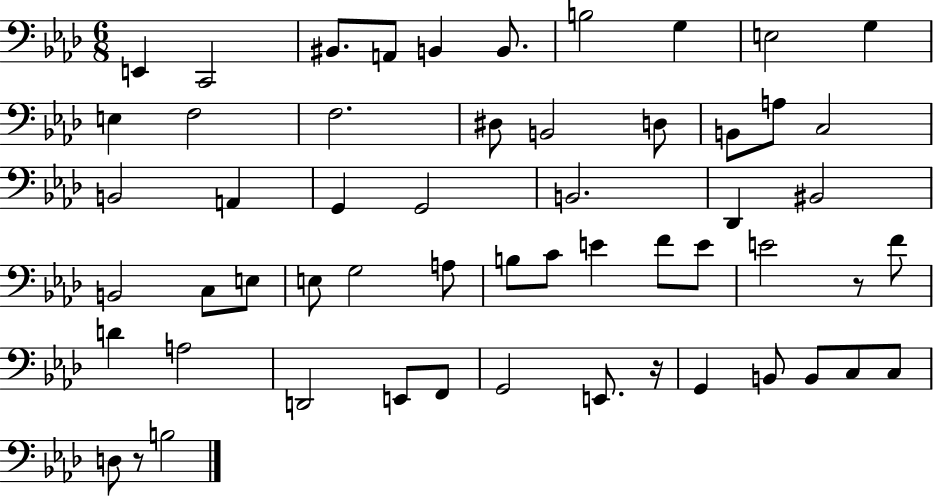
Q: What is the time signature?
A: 6/8